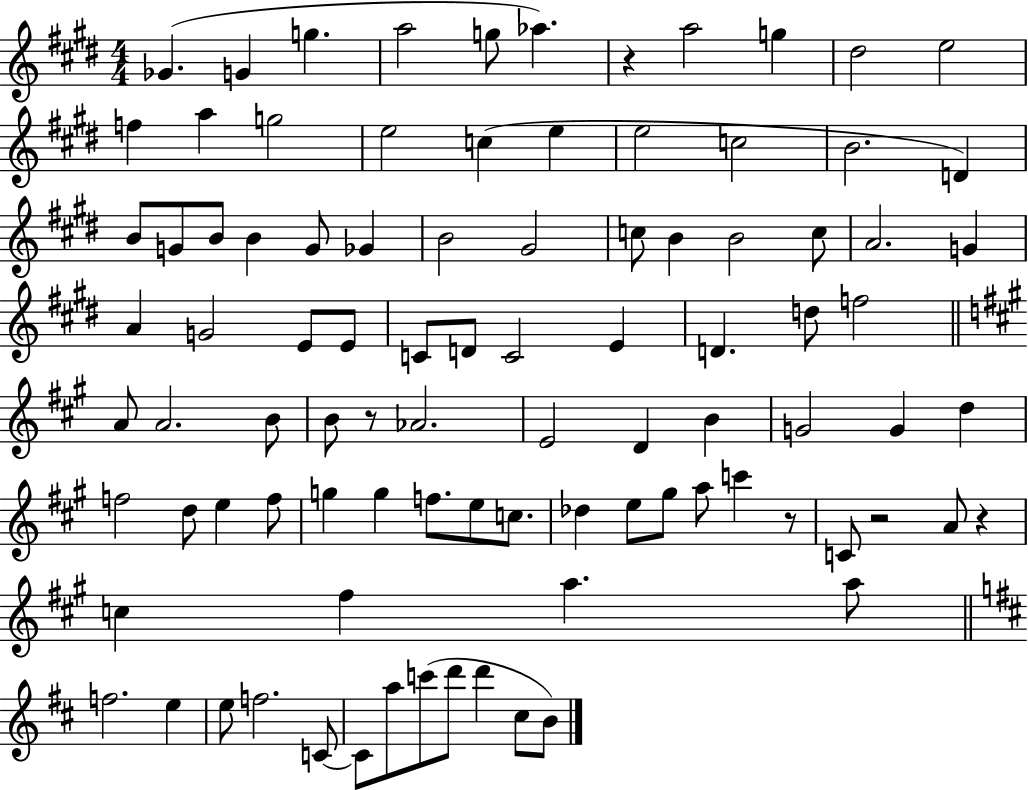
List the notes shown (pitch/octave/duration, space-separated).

Gb4/q. G4/q G5/q. A5/h G5/e Ab5/q. R/q A5/h G5/q D#5/h E5/h F5/q A5/q G5/h E5/h C5/q E5/q E5/h C5/h B4/h. D4/q B4/e G4/e B4/e B4/q G4/e Gb4/q B4/h G#4/h C5/e B4/q B4/h C5/e A4/h. G4/q A4/q G4/h E4/e E4/e C4/e D4/e C4/h E4/q D4/q. D5/e F5/h A4/e A4/h. B4/e B4/e R/e Ab4/h. E4/h D4/q B4/q G4/h G4/q D5/q F5/h D5/e E5/q F5/e G5/q G5/q F5/e. E5/e C5/e. Db5/q E5/e G#5/e A5/e C6/q R/e C4/e R/h A4/e R/q C5/q F#5/q A5/q. A5/e F5/h. E5/q E5/e F5/h. C4/e C4/e A5/e C6/e D6/e D6/q C#5/e B4/e